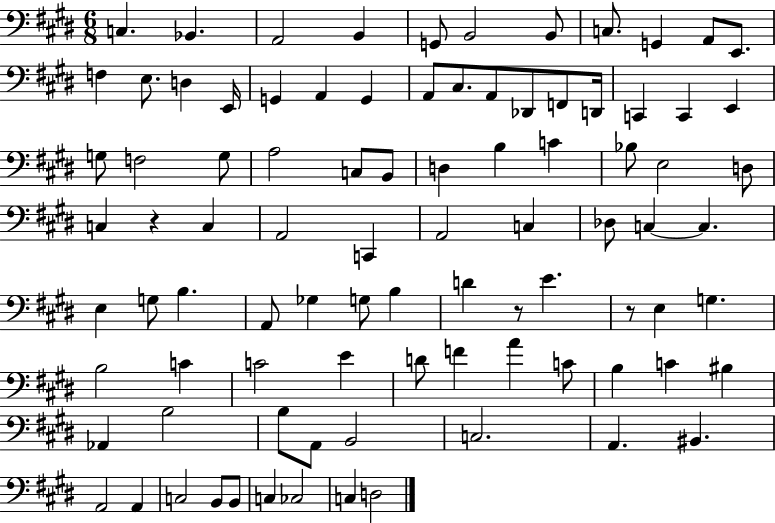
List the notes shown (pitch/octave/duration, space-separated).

C3/q. Bb2/q. A2/h B2/q G2/e B2/h B2/e C3/e. G2/q A2/e E2/e. F3/q E3/e. D3/q E2/s G2/q A2/q G2/q A2/e C#3/e. A2/e Db2/e F2/e D2/s C2/q C2/q E2/q G3/e F3/h G3/e A3/h C3/e B2/e D3/q B3/q C4/q Bb3/e E3/h D3/e C3/q R/q C3/q A2/h C2/q A2/h C3/q Db3/e C3/q C3/q. E3/q G3/e B3/q. A2/e Gb3/q G3/e B3/q D4/q R/e E4/q. R/e E3/q G3/q. B3/h C4/q C4/h E4/q D4/e F4/q A4/q C4/e B3/q C4/q B#3/q Ab2/q B3/h B3/e A2/e B2/h C3/h. A2/q. B#2/q. A2/h A2/q C3/h B2/e B2/e C3/q Cb3/h C3/q D3/h